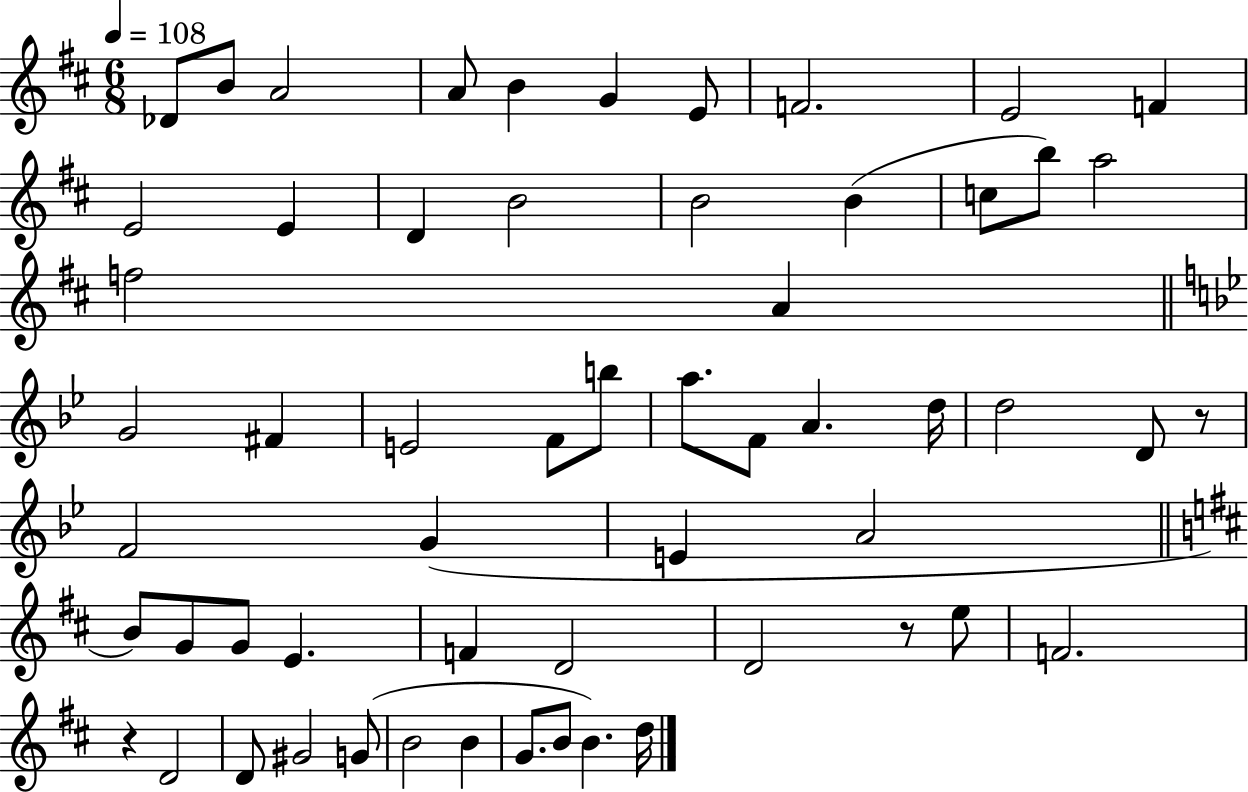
X:1
T:
M:6/8
L:1/8
Q:1/4=108
K:D
_D B A4 | A B2 G2 E | =F6 | E4 =F2 |
E4 E2 | D2 B4 | B4 (B2 | =c b) a4 |
=f4 A2 ||
K:Bb
G4 ^F2 | =E4 F =b | a3/2 F A3 d/2 | d4 D z |
F4 (G2 | =E2 A4 ||
K:Bm
B) G G E3 | =F2 D4 | D4 z e | =F6 |
z2 D4 | D ^G4 (=G | B4 B2 | G3/2 B B3) d/2 |]